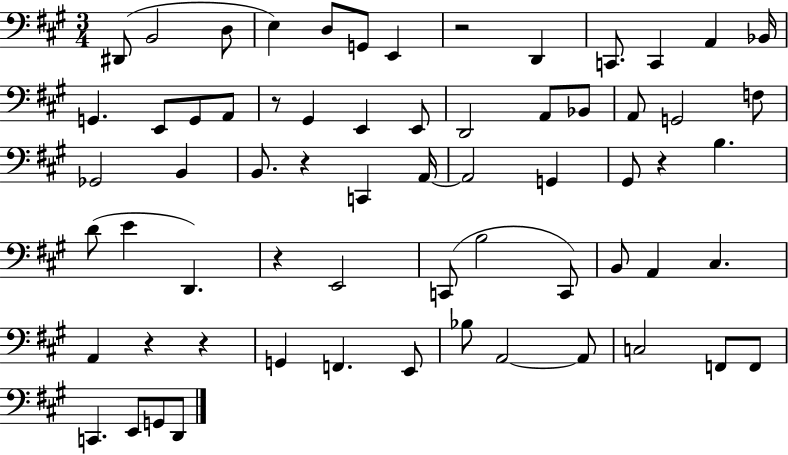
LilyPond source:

{
  \clef bass
  \numericTimeSignature
  \time 3/4
  \key a \major
  dis,8( b,2 d8 | e4) d8 g,8 e,4 | r2 d,4 | c,8. c,4 a,4 bes,16 | \break g,4. e,8 g,8 a,8 | r8 gis,4 e,4 e,8 | d,2 a,8 bes,8 | a,8 g,2 f8 | \break ges,2 b,4 | b,8. r4 c,4 a,16~ | a,2 g,4 | gis,8 r4 b4. | \break d'8( e'4 d,4.) | r4 e,2 | c,8( b2 c,8) | b,8 a,4 cis4. | \break a,4 r4 r4 | g,4 f,4. e,8 | bes8 a,2~ a,8 | c2 f,8 f,8 | \break c,4. e,8 g,8 d,8 | \bar "|."
}